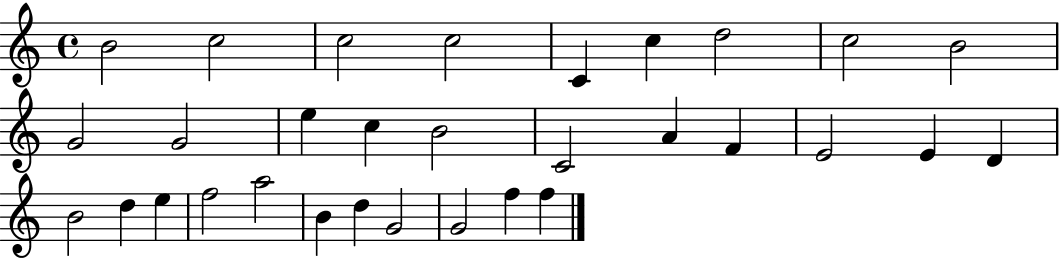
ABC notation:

X:1
T:
M:C
L:1/8
K:C
B4 c4 | c4 c4 | C2 c2 d4 | c4 B4 |
G4 G4 | e2 c2 B4 | C4 A2 F2 | E4 E2 D2 |
B4 d2 e2 | f4 a4 | B2 d2 G4 | G4 f2 f2 |]